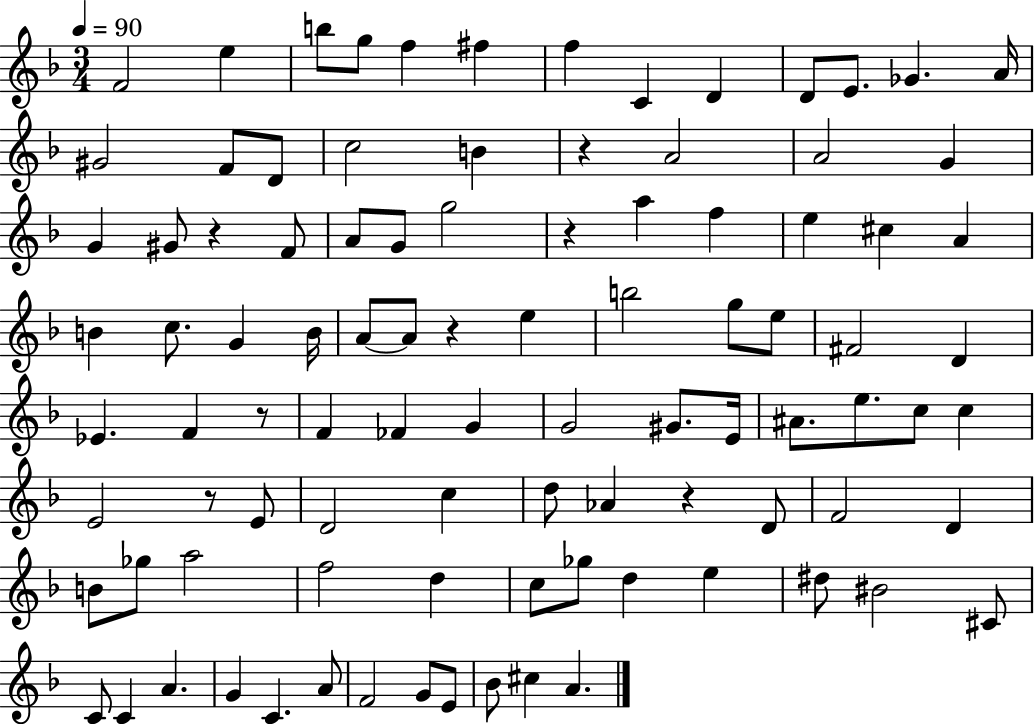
X:1
T:
M:3/4
L:1/8
Q:1/4=90
K:F
F4 e2 | =b g f2 ^f2 | f2 C2 D2 | D E3/2 _G3 A/2 |
^G4 F D | c4 =B2 | z2 A4 | A4 G2 |
G2 ^G z2 F | A G g4 | z2 a2 f2 | e2 ^c2 A2 |
=B2 c3/2 G2 =B/2 | A- A z2 e2 | =b4 g e | ^F4 D2 |
_E3 F2 z | F2 _F2 G2 | G4 ^G3/2 E/2 | ^A3/2 e3/2 c c2 |
E4 z E | D4 c2 | d _A2 z2 D | F4 D2 |
=B _g a4 | f4 d2 | c _g d2 e2 | ^d ^B4 ^C |
C C2 A3 | G2 C3 A | F4 G E | B ^c2 A3 |]